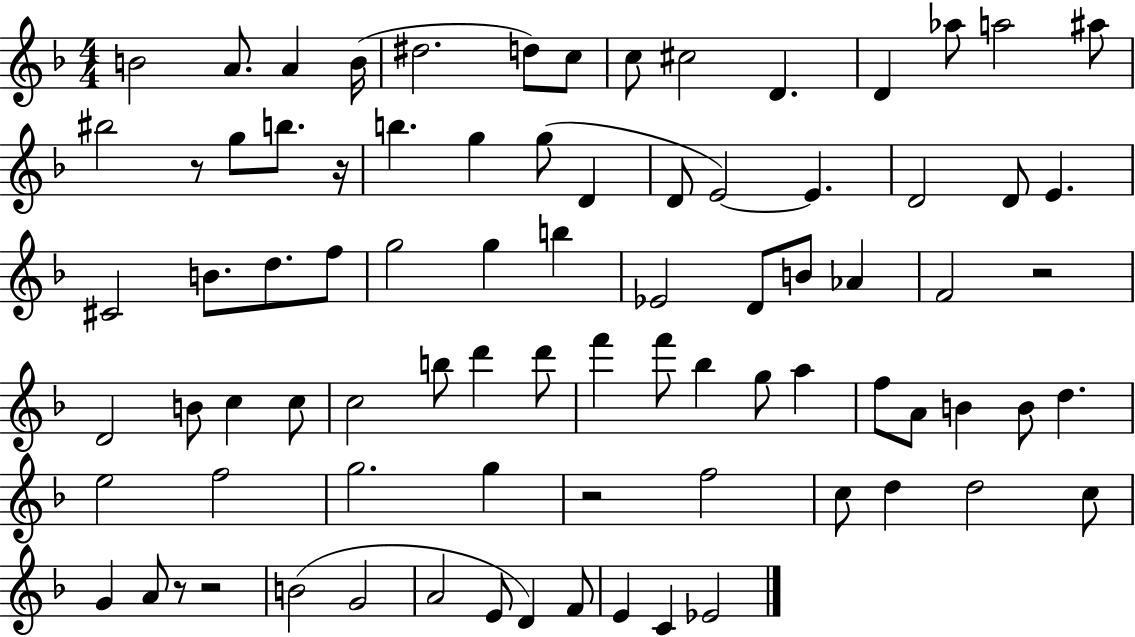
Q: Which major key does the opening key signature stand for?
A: F major